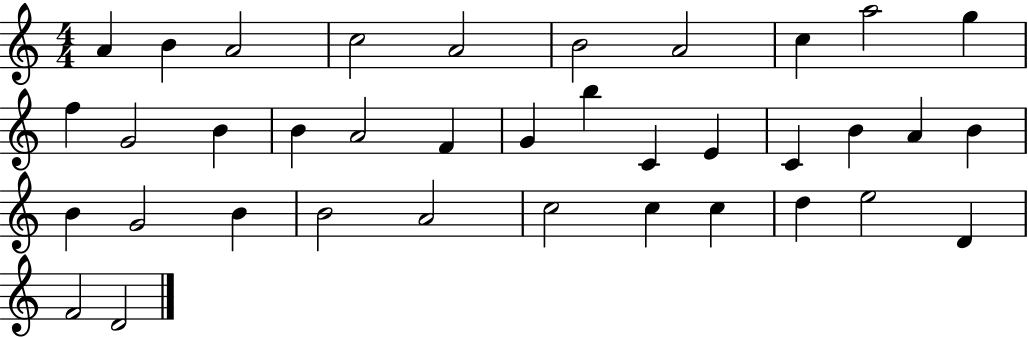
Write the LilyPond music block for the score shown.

{
  \clef treble
  \numericTimeSignature
  \time 4/4
  \key c \major
  a'4 b'4 a'2 | c''2 a'2 | b'2 a'2 | c''4 a''2 g''4 | \break f''4 g'2 b'4 | b'4 a'2 f'4 | g'4 b''4 c'4 e'4 | c'4 b'4 a'4 b'4 | \break b'4 g'2 b'4 | b'2 a'2 | c''2 c''4 c''4 | d''4 e''2 d'4 | \break f'2 d'2 | \bar "|."
}